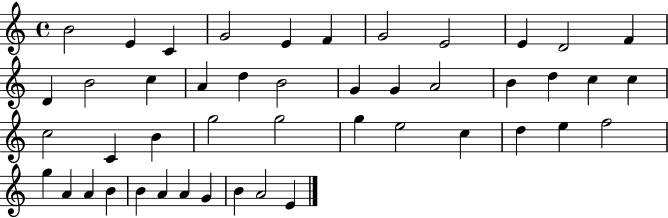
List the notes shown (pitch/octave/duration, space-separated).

B4/h E4/q C4/q G4/h E4/q F4/q G4/h E4/h E4/q D4/h F4/q D4/q B4/h C5/q A4/q D5/q B4/h G4/q G4/q A4/h B4/q D5/q C5/q C5/q C5/h C4/q B4/q G5/h G5/h G5/q E5/h C5/q D5/q E5/q F5/h G5/q A4/q A4/q B4/q B4/q A4/q A4/q G4/q B4/q A4/h E4/q